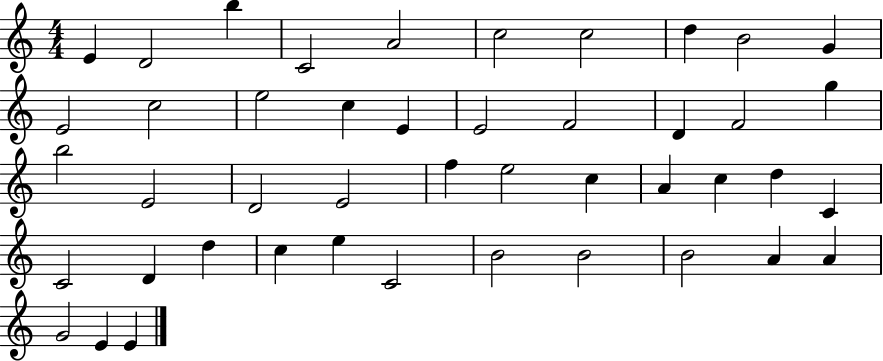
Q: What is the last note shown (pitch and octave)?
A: E4